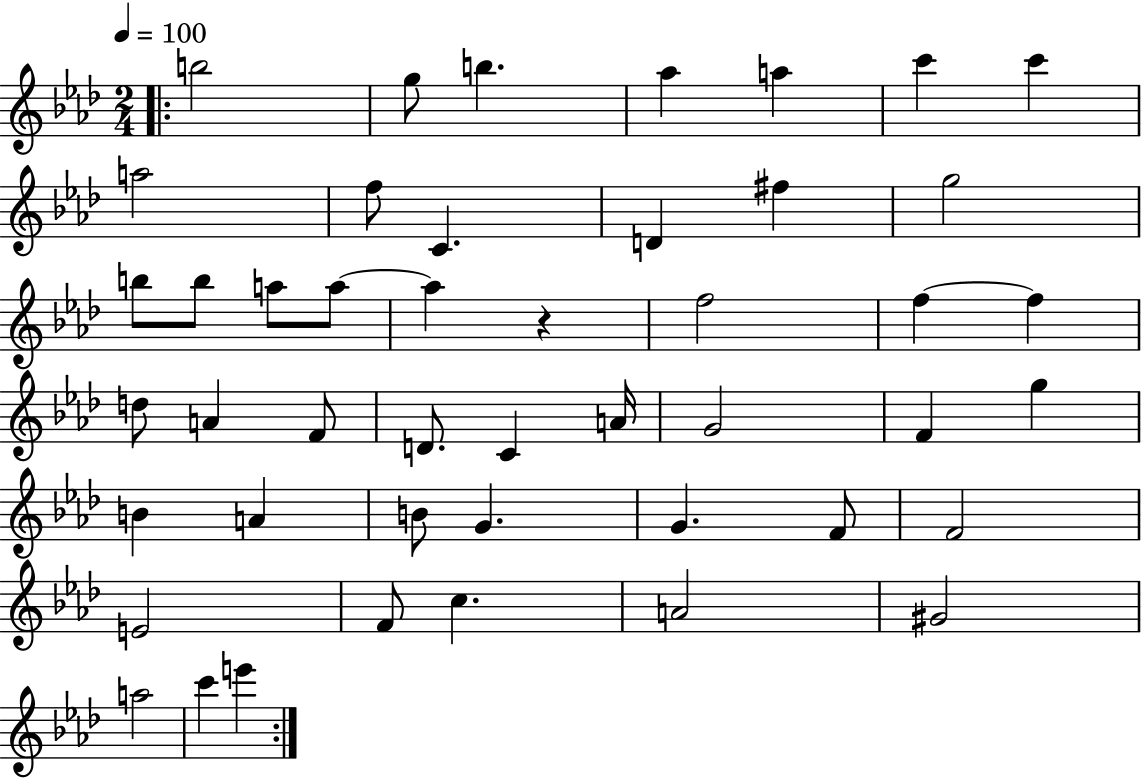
B5/h G5/e B5/q. Ab5/q A5/q C6/q C6/q A5/h F5/e C4/q. D4/q F#5/q G5/h B5/e B5/e A5/e A5/e A5/q R/q F5/h F5/q F5/q D5/e A4/q F4/e D4/e. C4/q A4/s G4/h F4/q G5/q B4/q A4/q B4/e G4/q. G4/q. F4/e F4/h E4/h F4/e C5/q. A4/h G#4/h A5/h C6/q E6/q